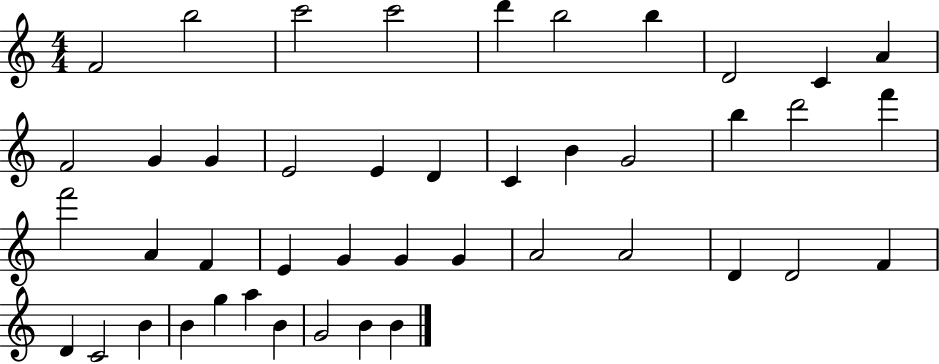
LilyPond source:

{
  \clef treble
  \numericTimeSignature
  \time 4/4
  \key c \major
  f'2 b''2 | c'''2 c'''2 | d'''4 b''2 b''4 | d'2 c'4 a'4 | \break f'2 g'4 g'4 | e'2 e'4 d'4 | c'4 b'4 g'2 | b''4 d'''2 f'''4 | \break f'''2 a'4 f'4 | e'4 g'4 g'4 g'4 | a'2 a'2 | d'4 d'2 f'4 | \break d'4 c'2 b'4 | b'4 g''4 a''4 b'4 | g'2 b'4 b'4 | \bar "|."
}